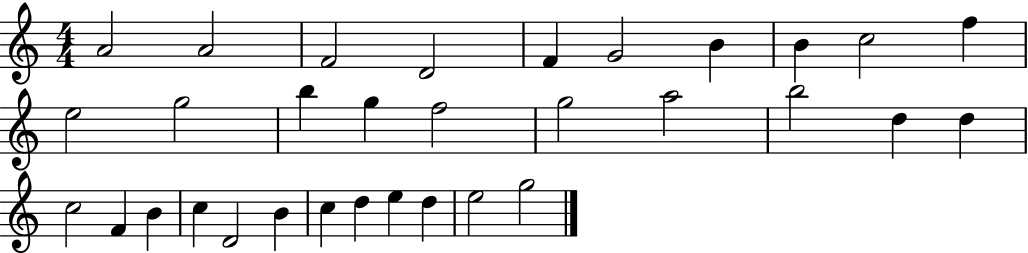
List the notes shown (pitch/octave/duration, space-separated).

A4/h A4/h F4/h D4/h F4/q G4/h B4/q B4/q C5/h F5/q E5/h G5/h B5/q G5/q F5/h G5/h A5/h B5/h D5/q D5/q C5/h F4/q B4/q C5/q D4/h B4/q C5/q D5/q E5/q D5/q E5/h G5/h